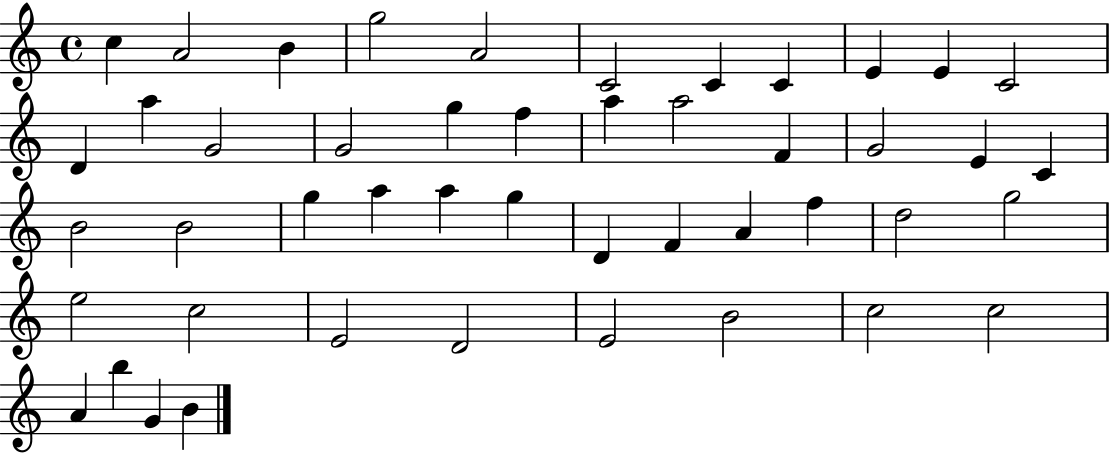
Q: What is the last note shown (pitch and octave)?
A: B4